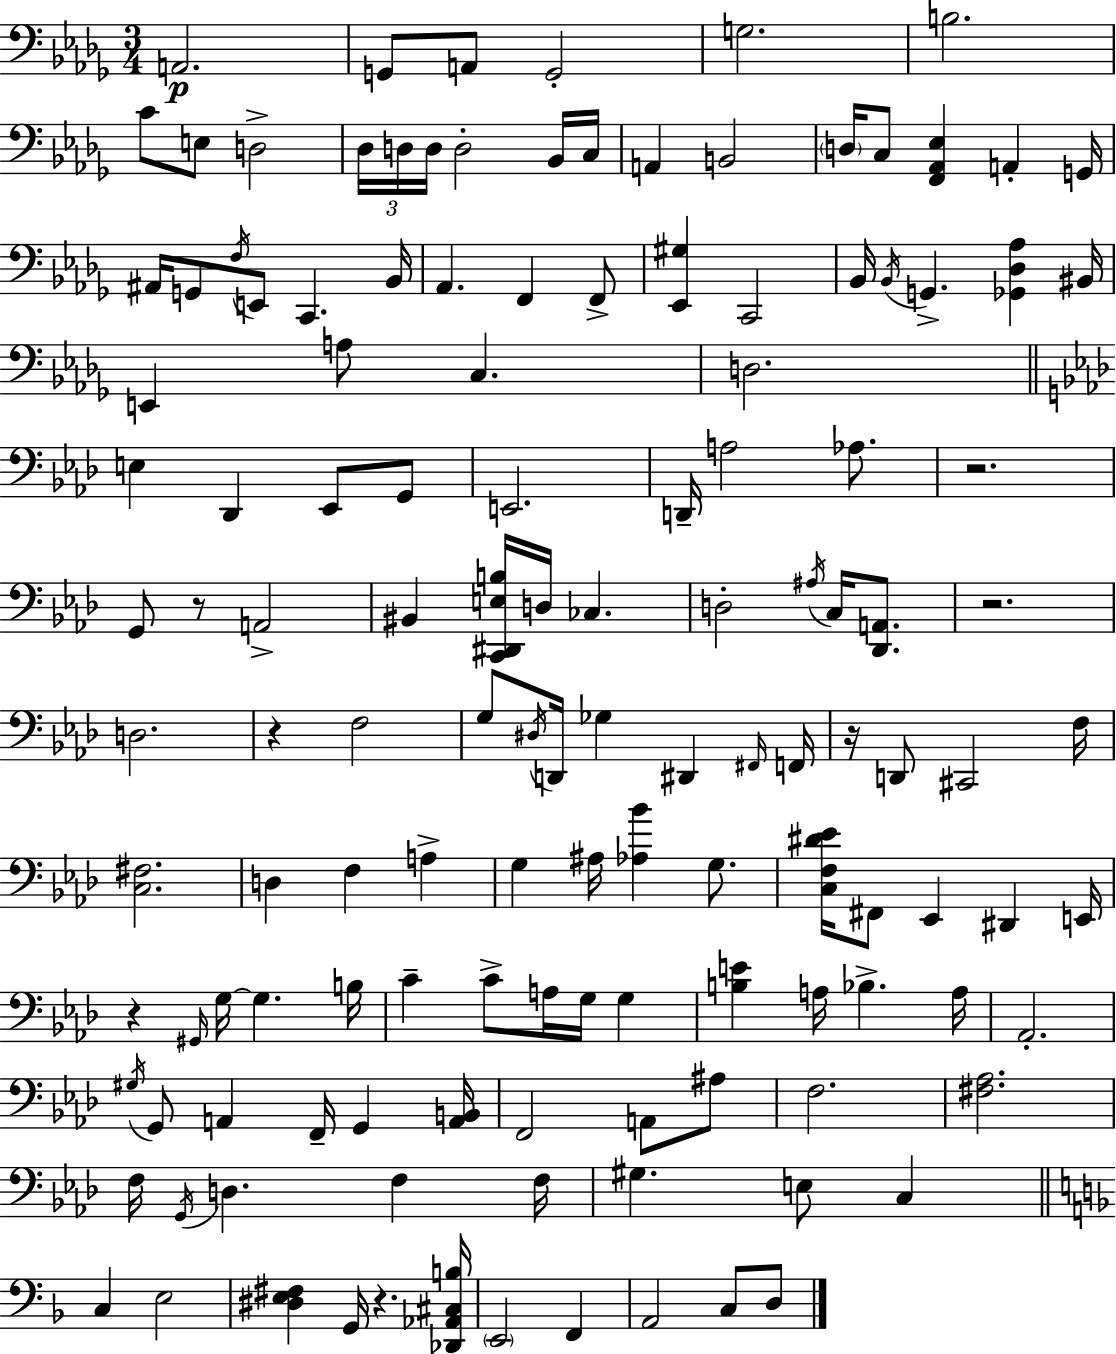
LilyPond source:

{
  \clef bass
  \numericTimeSignature
  \time 3/4
  \key bes \minor
  a,2.\p | g,8 a,8 g,2-. | g2. | b2. | \break c'8 e8 d2-> | \tuplet 3/2 { des16 d16 d16 } d2-. bes,16 c16 | a,4 b,2 | \parenthesize d16 c8 <f, aes, ees>4 a,4-. g,16 | \break ais,16 g,8 \acciaccatura { f16 } e,8 c,4. bes,16 | aes,4. f,4 f,8-> | <ees, gis>4 c,2 | bes,16 \acciaccatura { bes,16 } g,4.-> <ges, des aes>4 bis,16 | \break e,4 a8 c4. | d2. | \bar "||" \break \key aes \major e4 des,4 ees,8 g,8 | e,2. | d,16-- a2 aes8. | r2. | \break g,8 r8 a,2-> | bis,4 <c, dis, e b>16 d16 ces4. | d2-. \acciaccatura { ais16 } c16 <des, a,>8. | r2. | \break d2. | r4 f2 | g8 \acciaccatura { dis16 } d,16 ges4 dis,4 \grace { fis,16 } f,16 | r16 d,8 cis,2 f16 | \break <c fis>2. | d4 f4 a4-> | g4 ais16 <aes bes'>4 g8. | <c f dis' ees'>16 fis,8 ees,4 dis,4 e,16 | \break r4 \grace { gis,16 } g16~ g4. b16 | c'4-- c'8-> a16 g16 g4 | <b e'>4 a16 bes4.-> a16 | aes,2.-. | \break \acciaccatura { gis16 } g,8 a,4 f,16-- g,4 <a, b,>16 | f,2 a,8 ais8 | f2. | <fis aes>2. | \break f16 \acciaccatura { g,16 } d4. f4 f16 | gis4. e8 c4 | \bar "||" \break \key f \major c4 e2 | <dis e fis>4 g,16 r4. <des, aes, cis b>16 | \parenthesize e,2 f,4 | a,2 c8 d8 | \break \bar "|."
}